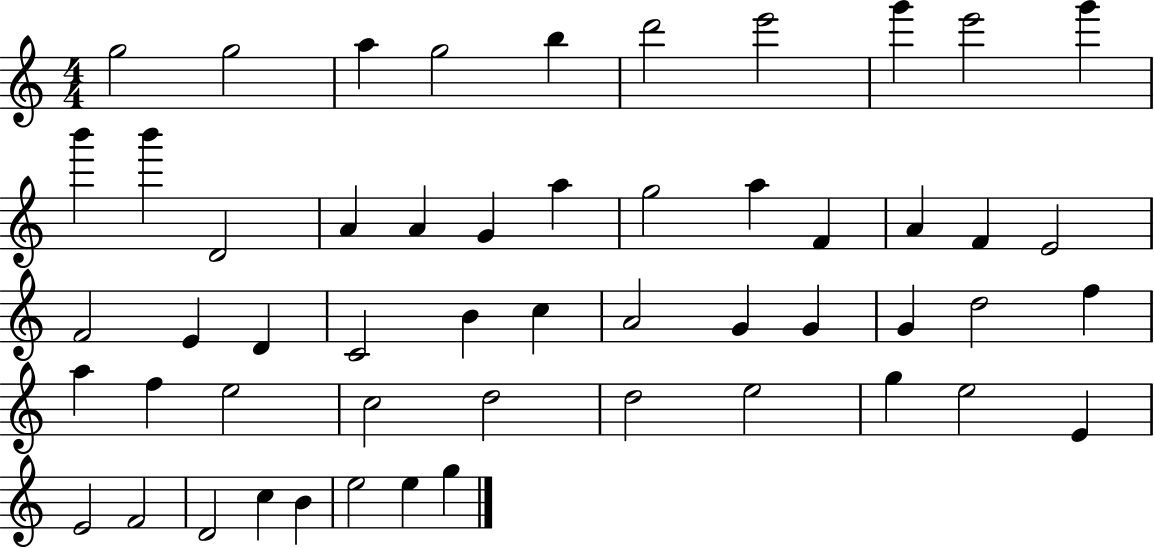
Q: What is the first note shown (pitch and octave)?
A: G5